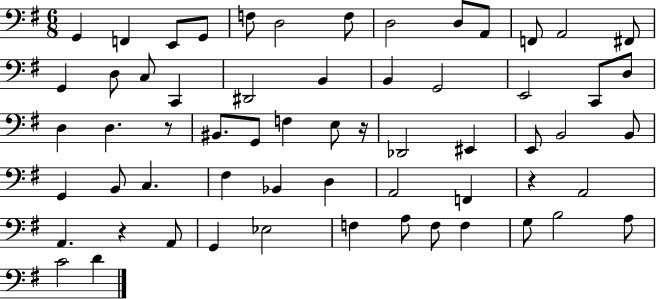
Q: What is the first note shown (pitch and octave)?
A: G2